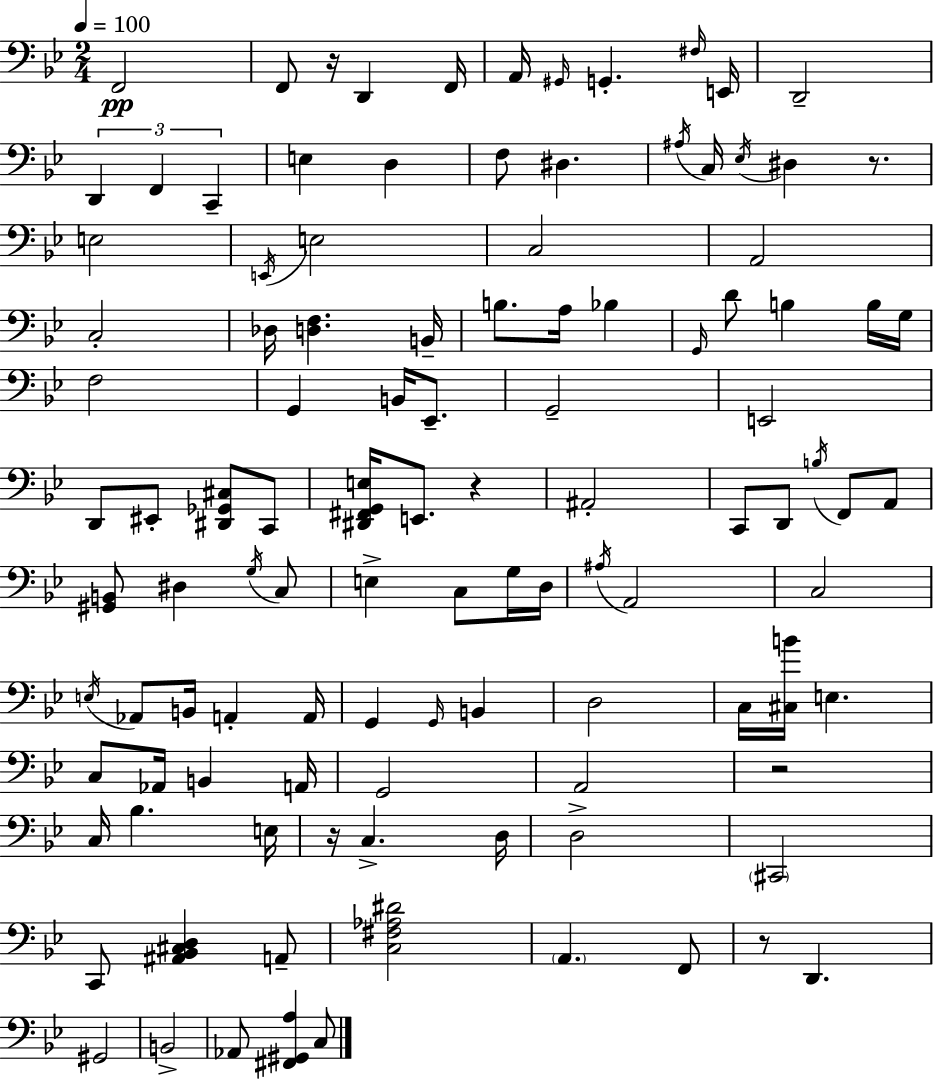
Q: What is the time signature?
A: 2/4